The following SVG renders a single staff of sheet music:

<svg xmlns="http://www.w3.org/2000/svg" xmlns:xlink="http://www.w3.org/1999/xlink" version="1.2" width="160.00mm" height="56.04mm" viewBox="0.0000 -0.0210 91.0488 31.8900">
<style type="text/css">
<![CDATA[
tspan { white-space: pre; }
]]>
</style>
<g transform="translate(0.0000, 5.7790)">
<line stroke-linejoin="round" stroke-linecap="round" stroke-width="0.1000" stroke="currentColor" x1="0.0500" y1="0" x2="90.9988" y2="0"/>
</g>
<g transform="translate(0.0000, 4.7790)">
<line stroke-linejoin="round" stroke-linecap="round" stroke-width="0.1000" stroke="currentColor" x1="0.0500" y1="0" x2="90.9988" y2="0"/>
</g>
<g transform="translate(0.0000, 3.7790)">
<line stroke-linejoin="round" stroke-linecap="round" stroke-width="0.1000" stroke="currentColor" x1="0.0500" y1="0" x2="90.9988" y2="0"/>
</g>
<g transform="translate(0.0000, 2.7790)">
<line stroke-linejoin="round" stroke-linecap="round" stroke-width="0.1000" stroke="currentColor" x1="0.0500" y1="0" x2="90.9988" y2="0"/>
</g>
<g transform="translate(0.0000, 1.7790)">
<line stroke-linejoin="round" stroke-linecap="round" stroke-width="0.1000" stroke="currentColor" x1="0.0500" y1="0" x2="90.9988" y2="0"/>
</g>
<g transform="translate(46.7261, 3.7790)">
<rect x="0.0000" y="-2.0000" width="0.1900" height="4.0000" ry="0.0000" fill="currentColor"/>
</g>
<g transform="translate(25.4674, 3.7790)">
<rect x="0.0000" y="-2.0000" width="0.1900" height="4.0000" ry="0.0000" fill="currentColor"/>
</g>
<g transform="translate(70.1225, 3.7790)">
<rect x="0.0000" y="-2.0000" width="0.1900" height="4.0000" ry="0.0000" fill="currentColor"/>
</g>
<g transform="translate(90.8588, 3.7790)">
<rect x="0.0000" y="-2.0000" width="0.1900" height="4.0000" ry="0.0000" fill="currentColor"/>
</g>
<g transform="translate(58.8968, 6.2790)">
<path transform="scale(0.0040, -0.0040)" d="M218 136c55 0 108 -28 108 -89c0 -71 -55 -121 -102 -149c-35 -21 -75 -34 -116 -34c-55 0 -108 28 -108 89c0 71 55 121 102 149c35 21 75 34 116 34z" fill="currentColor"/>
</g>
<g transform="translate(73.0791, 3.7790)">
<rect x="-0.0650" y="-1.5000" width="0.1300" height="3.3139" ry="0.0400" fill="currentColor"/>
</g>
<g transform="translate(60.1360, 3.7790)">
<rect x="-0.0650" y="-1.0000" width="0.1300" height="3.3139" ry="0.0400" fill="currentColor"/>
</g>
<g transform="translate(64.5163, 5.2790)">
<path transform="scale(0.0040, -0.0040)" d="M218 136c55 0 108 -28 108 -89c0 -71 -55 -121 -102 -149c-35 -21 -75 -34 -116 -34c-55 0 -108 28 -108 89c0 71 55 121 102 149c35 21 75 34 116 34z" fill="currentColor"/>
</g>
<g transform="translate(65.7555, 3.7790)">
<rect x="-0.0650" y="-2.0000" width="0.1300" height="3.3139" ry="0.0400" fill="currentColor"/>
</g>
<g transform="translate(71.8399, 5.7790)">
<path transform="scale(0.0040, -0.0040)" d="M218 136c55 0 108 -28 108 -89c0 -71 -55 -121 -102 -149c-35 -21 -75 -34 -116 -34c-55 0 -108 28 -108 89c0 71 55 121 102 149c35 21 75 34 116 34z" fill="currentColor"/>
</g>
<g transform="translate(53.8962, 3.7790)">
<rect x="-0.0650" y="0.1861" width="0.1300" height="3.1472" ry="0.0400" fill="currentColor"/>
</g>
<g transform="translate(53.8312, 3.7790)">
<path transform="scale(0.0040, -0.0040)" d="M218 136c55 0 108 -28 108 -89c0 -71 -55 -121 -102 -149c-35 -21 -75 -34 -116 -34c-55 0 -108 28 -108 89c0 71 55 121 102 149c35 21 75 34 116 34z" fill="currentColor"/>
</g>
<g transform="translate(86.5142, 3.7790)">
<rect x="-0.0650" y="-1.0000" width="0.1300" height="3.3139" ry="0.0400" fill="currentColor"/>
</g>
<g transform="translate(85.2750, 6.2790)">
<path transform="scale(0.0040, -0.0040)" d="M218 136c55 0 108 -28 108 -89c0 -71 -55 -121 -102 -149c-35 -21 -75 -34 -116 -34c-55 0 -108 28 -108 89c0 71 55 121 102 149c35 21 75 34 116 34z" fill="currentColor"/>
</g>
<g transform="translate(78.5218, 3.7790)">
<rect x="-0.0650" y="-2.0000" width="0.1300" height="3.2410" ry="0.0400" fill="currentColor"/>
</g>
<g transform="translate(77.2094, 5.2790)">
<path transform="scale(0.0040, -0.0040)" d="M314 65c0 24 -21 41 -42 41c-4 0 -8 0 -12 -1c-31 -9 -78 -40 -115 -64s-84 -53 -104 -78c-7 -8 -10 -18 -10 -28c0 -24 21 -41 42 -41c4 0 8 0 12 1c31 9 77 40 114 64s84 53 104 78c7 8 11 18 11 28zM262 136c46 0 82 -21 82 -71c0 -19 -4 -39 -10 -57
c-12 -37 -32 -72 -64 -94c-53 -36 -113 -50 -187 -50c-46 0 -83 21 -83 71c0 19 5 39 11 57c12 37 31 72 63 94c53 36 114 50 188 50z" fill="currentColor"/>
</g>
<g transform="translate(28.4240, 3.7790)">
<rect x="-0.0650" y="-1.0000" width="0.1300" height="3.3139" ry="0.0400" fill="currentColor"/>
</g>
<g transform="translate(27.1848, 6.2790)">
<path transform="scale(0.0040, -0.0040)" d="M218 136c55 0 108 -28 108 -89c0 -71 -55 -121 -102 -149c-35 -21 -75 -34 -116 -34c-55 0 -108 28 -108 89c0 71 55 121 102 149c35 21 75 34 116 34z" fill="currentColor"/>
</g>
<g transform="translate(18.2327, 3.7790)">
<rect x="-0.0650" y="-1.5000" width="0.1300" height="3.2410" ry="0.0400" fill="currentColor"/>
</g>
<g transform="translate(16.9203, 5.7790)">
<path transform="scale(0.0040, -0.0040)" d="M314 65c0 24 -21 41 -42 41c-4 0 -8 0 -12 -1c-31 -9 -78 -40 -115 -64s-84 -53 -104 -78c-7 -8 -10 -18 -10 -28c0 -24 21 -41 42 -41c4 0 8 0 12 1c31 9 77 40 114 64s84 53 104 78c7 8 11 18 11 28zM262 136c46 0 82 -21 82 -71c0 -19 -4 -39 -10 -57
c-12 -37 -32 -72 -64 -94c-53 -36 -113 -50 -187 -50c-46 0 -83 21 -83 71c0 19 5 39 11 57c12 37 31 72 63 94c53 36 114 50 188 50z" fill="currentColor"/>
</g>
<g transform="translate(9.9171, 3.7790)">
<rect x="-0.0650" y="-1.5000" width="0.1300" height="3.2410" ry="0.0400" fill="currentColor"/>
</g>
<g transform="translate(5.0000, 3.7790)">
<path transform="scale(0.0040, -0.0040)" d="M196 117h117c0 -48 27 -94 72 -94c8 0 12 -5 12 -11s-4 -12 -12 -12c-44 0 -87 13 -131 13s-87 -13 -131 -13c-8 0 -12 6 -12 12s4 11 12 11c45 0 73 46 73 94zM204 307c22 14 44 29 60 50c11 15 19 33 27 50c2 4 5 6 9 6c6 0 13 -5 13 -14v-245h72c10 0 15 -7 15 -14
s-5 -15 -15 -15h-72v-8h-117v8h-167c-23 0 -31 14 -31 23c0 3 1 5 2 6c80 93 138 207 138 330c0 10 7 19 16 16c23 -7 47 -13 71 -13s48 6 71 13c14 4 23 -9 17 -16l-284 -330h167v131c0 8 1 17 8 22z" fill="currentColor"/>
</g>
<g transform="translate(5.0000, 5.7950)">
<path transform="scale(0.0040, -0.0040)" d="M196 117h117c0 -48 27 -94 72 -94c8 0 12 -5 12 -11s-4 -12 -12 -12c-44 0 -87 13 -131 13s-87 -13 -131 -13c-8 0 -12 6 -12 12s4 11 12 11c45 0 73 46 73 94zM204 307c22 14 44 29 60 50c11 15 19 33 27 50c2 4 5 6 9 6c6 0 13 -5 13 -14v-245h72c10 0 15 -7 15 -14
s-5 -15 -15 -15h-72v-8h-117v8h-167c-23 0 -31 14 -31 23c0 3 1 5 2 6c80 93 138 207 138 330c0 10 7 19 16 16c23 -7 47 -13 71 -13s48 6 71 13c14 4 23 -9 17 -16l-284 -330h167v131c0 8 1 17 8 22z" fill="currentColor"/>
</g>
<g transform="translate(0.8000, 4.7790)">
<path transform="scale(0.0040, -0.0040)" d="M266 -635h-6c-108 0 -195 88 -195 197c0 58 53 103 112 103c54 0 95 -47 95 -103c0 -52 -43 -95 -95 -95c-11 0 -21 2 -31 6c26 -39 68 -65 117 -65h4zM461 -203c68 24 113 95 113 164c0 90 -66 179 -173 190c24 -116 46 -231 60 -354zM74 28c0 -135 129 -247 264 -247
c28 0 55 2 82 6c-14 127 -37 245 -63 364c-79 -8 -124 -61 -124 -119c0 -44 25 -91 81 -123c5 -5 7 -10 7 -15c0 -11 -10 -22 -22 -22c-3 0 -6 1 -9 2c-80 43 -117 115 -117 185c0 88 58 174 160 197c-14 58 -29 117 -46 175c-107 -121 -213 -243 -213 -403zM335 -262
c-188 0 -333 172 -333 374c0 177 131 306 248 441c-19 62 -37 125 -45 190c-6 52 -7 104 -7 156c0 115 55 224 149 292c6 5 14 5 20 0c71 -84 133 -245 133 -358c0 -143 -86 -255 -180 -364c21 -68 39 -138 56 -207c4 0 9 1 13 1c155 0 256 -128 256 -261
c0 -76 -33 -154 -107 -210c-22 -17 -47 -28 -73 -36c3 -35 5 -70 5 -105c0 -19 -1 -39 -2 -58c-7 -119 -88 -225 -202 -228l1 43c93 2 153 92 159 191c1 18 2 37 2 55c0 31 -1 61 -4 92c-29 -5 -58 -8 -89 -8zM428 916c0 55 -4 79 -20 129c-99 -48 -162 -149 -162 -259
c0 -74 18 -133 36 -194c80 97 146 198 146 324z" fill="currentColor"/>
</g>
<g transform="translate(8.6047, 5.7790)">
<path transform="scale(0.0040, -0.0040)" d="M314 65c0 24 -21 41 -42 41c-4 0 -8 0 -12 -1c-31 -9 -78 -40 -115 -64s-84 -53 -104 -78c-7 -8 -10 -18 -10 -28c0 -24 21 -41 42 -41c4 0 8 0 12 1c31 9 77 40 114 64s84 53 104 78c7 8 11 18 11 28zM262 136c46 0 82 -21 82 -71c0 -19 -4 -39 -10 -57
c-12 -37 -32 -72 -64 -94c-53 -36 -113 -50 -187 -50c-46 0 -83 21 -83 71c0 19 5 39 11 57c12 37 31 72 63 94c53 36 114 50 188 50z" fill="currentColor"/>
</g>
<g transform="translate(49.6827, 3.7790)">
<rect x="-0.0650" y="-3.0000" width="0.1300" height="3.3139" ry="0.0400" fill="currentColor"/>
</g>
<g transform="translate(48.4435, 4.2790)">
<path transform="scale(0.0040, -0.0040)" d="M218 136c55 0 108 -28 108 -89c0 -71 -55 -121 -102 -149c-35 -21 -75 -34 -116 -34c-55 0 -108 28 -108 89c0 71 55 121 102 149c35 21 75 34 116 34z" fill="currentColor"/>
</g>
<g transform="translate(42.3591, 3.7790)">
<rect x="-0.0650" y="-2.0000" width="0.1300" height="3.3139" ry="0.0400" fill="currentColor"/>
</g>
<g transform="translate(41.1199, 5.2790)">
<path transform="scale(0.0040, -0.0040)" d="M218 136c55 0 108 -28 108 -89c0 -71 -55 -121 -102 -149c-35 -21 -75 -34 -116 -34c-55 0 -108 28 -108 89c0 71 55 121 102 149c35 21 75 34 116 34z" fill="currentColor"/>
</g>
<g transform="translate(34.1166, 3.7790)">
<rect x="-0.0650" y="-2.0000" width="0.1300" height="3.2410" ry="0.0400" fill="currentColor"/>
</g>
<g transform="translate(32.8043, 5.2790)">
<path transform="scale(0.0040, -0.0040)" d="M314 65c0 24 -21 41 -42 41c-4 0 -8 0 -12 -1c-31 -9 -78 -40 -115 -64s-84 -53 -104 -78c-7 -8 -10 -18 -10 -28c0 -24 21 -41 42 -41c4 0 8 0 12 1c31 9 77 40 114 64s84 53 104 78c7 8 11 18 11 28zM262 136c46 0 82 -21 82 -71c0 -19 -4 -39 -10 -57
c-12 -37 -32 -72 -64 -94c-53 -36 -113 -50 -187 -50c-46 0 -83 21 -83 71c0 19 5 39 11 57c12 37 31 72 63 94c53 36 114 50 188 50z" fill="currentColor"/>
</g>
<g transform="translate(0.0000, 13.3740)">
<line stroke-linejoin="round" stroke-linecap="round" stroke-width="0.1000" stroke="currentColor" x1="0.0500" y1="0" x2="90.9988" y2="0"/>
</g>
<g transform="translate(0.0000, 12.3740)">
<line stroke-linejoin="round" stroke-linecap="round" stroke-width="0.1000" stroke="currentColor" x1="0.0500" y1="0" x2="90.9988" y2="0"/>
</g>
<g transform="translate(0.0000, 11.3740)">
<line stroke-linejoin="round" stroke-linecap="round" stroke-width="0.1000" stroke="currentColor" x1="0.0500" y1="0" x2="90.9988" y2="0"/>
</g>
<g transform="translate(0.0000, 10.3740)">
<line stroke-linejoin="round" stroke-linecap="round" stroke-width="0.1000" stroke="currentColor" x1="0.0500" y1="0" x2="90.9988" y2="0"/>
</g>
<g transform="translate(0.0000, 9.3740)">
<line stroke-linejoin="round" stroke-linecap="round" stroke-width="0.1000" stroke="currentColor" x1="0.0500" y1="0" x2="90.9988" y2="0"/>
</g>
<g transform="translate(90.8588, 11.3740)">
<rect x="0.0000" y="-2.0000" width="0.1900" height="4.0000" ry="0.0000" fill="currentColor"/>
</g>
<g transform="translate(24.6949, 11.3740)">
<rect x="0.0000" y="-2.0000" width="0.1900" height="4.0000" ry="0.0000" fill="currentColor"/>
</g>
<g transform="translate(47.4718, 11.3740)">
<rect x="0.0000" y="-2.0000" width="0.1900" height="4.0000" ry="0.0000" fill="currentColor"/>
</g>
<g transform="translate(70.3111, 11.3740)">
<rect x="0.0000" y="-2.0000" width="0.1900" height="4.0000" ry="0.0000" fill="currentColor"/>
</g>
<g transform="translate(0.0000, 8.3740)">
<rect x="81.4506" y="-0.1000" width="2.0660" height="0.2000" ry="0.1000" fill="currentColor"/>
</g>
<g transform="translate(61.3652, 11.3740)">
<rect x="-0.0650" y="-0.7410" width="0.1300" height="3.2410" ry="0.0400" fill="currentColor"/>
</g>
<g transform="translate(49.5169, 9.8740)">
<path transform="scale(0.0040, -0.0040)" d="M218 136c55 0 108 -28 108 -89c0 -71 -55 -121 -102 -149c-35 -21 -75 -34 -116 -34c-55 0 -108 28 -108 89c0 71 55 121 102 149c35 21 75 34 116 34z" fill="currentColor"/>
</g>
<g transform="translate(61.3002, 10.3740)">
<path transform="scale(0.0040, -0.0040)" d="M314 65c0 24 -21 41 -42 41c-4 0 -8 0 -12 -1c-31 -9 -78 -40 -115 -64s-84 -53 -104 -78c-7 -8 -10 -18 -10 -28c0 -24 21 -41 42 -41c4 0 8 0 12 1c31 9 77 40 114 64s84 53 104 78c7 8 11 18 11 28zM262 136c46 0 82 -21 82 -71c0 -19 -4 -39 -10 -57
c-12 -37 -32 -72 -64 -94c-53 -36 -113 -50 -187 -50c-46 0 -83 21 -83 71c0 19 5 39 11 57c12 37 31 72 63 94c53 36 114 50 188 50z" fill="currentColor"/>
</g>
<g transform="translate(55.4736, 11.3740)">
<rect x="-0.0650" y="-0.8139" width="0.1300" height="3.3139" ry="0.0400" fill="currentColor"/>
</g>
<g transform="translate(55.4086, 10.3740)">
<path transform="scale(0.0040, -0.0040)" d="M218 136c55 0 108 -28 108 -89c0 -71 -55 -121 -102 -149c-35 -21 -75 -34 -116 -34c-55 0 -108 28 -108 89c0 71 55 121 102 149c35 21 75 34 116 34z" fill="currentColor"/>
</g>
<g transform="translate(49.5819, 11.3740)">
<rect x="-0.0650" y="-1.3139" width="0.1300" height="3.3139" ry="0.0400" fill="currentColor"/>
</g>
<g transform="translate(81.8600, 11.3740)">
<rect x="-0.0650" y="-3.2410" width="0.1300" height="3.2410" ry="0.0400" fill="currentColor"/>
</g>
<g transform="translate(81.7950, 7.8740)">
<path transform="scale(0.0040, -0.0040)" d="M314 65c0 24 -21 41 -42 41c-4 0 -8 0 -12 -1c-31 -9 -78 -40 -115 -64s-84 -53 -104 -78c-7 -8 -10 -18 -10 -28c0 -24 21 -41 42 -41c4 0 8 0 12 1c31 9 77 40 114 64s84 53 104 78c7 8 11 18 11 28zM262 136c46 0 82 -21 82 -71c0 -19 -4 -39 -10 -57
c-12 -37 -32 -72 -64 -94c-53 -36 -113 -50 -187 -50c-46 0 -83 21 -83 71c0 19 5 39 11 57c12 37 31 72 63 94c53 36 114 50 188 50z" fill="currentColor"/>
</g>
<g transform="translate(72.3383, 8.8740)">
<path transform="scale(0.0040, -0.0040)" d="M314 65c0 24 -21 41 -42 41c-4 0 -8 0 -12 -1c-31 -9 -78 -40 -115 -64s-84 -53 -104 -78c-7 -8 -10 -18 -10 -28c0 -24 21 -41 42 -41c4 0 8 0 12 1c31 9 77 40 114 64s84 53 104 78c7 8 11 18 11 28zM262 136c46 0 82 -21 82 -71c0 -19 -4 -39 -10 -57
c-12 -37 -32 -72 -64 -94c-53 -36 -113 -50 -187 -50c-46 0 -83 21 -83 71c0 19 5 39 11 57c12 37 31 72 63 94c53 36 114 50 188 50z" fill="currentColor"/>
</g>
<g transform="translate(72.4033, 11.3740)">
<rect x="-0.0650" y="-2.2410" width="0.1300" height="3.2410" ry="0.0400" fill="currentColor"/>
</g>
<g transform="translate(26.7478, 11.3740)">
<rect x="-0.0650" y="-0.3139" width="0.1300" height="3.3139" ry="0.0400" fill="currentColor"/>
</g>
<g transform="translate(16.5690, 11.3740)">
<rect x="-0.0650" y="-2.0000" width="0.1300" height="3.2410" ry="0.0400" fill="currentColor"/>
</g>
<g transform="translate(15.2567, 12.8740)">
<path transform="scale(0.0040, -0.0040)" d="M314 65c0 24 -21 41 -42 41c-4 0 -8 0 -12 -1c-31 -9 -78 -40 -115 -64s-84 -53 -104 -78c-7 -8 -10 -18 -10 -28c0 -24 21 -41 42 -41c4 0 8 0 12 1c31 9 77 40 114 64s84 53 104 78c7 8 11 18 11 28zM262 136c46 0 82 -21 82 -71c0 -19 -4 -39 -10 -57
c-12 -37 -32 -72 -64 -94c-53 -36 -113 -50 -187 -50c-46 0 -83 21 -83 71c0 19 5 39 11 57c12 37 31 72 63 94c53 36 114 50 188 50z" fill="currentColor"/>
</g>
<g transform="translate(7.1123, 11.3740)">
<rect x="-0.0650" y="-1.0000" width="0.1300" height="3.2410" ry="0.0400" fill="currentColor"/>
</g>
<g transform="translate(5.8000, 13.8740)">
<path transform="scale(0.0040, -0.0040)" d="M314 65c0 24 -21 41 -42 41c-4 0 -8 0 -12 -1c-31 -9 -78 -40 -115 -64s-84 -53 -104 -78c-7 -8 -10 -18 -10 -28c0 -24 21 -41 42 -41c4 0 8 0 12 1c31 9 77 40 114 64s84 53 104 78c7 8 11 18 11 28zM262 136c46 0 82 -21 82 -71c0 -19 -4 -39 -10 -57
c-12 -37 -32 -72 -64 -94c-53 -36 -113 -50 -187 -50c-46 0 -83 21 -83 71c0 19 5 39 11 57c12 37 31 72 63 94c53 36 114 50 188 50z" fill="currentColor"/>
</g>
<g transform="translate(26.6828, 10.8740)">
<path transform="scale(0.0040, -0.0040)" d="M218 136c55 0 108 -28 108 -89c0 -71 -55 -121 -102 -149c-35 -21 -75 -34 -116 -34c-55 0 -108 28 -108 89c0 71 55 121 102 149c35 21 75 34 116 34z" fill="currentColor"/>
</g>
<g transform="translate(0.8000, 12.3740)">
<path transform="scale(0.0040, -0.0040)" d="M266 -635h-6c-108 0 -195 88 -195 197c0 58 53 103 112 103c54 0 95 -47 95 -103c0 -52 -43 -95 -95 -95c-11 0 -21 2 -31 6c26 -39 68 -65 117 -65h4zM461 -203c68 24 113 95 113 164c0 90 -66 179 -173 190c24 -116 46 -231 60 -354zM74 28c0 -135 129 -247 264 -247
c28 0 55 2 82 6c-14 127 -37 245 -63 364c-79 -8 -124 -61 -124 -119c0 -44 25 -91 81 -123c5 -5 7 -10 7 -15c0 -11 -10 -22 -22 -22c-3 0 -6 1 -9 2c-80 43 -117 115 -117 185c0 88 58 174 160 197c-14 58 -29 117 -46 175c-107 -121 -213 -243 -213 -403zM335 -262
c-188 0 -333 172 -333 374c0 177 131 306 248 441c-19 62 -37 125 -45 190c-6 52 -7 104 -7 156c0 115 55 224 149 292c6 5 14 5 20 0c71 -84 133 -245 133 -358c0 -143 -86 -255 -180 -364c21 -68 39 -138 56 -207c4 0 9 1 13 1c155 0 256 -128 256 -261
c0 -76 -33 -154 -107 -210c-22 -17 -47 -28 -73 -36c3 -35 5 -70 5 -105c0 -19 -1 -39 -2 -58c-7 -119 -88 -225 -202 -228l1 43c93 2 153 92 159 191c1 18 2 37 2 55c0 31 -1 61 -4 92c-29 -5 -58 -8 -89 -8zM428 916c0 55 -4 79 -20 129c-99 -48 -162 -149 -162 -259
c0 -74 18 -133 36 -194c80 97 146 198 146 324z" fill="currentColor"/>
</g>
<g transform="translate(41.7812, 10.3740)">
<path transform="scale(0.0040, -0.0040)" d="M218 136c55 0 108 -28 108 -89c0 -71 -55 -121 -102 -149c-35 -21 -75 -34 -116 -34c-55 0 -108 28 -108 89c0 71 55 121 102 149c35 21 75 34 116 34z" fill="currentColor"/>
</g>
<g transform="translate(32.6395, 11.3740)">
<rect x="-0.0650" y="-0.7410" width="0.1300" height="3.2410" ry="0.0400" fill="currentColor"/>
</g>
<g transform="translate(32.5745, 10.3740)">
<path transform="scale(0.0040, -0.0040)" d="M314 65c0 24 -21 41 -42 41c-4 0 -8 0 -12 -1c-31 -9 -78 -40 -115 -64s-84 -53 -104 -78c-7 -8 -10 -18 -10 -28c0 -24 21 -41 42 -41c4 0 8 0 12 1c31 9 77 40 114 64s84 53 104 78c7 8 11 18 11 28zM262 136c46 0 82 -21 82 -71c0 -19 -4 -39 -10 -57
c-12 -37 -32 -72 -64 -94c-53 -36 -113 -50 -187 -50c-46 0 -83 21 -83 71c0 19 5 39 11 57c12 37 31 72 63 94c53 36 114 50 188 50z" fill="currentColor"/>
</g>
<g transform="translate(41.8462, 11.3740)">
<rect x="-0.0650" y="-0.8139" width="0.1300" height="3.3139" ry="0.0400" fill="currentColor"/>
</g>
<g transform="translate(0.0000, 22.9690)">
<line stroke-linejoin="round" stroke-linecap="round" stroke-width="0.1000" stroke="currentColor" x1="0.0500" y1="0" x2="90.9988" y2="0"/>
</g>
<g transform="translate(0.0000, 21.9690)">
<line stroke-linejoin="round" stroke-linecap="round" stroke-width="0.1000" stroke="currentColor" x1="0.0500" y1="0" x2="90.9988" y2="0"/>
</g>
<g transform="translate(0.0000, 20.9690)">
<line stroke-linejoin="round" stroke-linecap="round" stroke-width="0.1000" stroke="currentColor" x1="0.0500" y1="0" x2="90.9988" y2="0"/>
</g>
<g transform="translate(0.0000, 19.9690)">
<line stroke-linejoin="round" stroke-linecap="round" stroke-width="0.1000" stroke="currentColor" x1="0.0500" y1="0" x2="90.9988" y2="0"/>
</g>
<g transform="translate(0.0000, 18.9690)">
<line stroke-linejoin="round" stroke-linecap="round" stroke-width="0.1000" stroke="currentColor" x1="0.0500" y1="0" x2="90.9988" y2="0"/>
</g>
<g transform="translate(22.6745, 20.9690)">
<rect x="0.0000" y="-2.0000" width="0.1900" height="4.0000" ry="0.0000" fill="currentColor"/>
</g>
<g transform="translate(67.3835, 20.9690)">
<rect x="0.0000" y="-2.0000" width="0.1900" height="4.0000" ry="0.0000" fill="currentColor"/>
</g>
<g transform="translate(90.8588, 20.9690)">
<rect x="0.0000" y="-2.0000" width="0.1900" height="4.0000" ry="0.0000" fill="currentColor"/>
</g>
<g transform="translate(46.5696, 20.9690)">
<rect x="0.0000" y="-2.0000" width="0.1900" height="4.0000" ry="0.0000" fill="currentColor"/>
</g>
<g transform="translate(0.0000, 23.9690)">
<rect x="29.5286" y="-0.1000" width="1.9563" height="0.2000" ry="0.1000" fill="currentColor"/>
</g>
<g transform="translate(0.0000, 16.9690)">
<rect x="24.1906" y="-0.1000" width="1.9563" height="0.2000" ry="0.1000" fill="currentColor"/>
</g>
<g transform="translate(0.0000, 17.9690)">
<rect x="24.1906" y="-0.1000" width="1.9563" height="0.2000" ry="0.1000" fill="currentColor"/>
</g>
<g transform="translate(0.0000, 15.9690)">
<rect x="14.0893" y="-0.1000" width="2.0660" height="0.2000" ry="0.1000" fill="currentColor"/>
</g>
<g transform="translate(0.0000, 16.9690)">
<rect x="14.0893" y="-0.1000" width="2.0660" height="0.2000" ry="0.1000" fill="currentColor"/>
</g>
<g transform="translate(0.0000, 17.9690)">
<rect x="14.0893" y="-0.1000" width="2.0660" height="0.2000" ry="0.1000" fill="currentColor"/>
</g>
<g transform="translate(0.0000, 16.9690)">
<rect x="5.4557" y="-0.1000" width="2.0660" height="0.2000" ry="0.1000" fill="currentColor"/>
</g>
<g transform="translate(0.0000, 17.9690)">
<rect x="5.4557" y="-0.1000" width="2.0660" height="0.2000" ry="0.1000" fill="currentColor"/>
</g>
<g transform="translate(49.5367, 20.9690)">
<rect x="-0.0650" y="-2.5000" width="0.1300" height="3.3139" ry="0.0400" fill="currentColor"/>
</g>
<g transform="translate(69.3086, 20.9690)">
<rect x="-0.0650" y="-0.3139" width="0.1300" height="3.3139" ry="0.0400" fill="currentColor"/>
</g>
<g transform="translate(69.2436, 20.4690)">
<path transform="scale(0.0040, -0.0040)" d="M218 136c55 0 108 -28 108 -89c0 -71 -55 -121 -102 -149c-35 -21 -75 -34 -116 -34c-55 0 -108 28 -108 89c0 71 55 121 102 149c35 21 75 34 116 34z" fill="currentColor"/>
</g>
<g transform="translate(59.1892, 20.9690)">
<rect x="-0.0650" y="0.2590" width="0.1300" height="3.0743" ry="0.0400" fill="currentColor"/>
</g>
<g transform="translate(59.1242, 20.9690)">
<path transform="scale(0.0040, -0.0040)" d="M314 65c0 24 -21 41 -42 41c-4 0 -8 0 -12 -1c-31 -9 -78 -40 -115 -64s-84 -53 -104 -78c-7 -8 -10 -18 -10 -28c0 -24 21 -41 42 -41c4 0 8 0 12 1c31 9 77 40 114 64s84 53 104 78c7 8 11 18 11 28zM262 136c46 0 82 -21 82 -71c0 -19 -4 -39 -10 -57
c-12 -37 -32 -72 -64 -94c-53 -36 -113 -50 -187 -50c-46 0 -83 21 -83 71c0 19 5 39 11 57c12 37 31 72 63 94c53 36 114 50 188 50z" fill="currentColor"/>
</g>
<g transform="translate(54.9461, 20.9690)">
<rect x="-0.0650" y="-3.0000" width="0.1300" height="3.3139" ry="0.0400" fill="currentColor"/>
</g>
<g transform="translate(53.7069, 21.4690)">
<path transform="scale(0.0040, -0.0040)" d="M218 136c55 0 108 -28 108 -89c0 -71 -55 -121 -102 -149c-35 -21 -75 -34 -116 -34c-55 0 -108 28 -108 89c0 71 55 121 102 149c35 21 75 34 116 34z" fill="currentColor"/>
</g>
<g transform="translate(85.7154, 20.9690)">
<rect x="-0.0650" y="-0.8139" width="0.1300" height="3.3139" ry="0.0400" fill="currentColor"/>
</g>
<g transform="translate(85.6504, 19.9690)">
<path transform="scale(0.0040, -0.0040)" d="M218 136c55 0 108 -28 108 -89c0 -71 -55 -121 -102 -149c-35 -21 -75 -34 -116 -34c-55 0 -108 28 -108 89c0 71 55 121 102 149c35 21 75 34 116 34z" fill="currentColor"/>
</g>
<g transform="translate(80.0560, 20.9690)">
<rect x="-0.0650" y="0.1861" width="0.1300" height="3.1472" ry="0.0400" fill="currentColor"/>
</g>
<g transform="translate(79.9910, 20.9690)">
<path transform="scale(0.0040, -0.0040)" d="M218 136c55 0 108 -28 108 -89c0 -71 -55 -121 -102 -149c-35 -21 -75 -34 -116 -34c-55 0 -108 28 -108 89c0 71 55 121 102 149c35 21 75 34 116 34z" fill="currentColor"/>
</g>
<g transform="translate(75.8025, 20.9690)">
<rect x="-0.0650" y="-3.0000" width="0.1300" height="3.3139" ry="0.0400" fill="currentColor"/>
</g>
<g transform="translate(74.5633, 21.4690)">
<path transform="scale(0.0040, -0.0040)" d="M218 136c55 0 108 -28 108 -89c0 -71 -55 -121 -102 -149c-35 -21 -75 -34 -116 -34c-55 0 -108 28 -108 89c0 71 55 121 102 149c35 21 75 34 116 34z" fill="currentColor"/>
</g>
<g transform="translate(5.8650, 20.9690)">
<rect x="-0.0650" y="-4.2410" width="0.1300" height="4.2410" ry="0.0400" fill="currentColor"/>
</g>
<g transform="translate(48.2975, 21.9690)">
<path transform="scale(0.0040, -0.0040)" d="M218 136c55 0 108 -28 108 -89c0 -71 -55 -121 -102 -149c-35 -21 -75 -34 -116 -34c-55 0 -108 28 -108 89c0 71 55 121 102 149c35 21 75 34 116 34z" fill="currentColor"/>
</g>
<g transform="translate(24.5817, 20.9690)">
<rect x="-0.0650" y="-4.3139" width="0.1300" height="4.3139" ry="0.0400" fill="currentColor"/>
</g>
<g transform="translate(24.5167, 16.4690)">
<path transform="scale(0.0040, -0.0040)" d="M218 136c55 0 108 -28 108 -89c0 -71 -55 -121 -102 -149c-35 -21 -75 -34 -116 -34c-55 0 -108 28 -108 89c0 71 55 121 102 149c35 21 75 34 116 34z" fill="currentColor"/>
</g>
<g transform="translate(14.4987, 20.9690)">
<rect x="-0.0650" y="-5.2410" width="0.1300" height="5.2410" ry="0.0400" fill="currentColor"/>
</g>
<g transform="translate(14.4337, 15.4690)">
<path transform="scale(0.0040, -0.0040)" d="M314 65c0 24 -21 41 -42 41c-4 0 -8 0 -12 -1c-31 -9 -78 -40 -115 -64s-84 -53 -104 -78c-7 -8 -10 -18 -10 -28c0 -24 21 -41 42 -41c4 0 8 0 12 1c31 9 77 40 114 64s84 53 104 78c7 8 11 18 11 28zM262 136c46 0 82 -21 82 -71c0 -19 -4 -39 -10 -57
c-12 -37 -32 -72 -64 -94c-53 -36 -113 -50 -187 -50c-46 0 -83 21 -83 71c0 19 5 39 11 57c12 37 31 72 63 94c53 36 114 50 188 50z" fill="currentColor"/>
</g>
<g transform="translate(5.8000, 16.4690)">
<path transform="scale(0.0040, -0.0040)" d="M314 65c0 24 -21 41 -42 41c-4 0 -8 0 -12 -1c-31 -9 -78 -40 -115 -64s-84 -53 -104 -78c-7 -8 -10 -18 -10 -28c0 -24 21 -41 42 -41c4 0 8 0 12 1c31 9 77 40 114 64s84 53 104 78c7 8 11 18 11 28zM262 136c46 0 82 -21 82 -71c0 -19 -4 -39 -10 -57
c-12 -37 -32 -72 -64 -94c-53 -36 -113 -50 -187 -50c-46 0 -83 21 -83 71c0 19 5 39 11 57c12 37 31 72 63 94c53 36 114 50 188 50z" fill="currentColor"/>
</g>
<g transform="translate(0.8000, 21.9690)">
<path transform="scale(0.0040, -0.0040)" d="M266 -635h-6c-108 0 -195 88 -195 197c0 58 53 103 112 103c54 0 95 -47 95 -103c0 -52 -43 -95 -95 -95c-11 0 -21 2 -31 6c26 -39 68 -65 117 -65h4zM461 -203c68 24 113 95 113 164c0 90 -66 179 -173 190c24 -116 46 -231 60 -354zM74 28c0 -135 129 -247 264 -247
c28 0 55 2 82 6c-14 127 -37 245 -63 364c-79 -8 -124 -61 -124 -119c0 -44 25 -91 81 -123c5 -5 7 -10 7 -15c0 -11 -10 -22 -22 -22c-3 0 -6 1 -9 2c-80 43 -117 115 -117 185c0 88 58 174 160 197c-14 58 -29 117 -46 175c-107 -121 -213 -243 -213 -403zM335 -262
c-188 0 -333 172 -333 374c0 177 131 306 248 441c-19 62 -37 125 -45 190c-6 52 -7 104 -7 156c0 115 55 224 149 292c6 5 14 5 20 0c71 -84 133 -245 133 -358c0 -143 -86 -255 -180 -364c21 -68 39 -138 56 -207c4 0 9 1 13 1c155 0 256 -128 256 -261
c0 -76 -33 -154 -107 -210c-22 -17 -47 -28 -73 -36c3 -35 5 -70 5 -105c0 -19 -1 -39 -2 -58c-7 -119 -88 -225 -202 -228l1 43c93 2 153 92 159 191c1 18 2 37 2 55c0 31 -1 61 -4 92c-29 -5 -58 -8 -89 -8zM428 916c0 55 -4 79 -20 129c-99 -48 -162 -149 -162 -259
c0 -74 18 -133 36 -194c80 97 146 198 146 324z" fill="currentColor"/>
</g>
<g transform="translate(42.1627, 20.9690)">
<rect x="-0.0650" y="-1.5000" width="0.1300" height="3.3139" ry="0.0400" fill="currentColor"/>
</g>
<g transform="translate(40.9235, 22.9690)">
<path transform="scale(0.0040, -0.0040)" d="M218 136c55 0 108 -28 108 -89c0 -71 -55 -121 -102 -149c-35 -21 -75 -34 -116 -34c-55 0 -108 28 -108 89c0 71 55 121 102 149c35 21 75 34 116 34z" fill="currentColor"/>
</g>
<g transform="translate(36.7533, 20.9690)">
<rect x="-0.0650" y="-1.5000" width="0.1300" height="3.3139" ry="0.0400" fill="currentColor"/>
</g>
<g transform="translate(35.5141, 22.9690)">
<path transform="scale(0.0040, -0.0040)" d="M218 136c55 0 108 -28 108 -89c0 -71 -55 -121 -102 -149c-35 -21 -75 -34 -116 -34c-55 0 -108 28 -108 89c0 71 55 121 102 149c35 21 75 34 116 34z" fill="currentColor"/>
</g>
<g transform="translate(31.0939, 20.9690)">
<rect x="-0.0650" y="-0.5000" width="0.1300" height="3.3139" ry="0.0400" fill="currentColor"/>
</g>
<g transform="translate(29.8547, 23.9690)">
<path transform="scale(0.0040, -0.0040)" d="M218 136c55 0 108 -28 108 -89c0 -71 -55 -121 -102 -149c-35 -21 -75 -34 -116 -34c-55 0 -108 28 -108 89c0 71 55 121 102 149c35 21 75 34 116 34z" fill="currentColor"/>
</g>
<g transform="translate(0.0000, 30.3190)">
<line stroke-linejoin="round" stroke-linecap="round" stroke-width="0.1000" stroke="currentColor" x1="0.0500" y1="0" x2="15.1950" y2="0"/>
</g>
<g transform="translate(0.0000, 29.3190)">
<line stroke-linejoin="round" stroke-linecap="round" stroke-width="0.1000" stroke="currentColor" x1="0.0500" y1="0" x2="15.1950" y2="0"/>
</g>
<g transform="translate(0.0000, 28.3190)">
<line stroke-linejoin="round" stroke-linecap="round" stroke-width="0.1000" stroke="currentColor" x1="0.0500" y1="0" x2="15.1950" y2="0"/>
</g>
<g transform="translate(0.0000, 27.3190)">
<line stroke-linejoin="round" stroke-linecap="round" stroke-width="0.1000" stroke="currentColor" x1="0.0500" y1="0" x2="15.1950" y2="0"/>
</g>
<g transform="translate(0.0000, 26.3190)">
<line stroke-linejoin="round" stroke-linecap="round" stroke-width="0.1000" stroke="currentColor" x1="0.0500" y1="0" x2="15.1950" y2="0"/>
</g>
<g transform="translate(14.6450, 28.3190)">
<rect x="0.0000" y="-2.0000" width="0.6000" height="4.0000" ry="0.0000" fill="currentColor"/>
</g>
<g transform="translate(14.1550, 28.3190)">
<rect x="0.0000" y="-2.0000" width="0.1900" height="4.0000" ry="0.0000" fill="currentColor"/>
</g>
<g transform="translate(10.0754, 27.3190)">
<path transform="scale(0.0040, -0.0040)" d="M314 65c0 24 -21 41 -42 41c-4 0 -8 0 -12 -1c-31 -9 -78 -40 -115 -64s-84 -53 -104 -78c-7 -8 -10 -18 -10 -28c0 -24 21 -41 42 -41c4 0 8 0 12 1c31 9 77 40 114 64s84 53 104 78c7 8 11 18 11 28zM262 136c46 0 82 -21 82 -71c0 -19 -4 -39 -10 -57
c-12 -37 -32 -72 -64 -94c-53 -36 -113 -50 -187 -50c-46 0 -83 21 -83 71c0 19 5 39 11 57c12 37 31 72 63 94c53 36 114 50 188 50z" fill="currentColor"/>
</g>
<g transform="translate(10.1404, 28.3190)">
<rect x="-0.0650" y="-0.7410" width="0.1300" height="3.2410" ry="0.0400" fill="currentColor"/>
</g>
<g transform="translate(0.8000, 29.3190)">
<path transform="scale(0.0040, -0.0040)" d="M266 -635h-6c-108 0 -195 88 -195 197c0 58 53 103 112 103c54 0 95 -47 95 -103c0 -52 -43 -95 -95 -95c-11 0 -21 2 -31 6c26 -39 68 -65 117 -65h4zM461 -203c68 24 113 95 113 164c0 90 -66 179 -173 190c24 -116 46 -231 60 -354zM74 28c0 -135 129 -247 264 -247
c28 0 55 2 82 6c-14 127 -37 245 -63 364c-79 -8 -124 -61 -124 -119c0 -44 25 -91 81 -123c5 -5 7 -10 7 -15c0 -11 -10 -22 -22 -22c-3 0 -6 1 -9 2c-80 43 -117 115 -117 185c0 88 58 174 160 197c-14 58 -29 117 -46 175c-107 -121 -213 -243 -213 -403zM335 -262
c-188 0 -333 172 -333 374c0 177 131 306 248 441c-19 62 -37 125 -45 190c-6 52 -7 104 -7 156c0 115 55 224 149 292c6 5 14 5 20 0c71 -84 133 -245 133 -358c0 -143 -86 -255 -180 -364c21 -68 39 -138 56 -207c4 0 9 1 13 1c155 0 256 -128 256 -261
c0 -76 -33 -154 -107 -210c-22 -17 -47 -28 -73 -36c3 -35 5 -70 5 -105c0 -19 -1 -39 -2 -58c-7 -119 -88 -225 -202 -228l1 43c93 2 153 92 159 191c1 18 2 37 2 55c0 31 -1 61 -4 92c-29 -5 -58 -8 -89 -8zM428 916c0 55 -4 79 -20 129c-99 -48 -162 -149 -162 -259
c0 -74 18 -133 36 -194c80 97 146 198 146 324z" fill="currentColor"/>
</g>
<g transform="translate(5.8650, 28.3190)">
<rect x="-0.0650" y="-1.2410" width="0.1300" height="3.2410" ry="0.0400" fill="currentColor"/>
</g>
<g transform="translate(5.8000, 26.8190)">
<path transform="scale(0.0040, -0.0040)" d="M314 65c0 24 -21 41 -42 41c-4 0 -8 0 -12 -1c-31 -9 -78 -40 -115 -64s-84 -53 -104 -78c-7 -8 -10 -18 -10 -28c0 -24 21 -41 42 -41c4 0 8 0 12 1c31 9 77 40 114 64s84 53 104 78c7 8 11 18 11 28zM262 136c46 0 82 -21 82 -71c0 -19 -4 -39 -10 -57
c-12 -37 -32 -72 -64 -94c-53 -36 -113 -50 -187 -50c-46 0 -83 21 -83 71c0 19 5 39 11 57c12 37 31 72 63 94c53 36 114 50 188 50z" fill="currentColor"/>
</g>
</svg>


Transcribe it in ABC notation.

X:1
T:
M:4/4
L:1/8
K:C
E4 E4 | D2 F4 F2 | A2 B2 D2 F2 | E2 F4 D2 |
D4 F4 | c2 d4 d2 | e2 d2 d4 | g4 b4 |
d'4 f'4 | d'2 C2 E2 E2 | G2 A2 B4 | c2 A2 B2 d2 |
e4 d4 |]